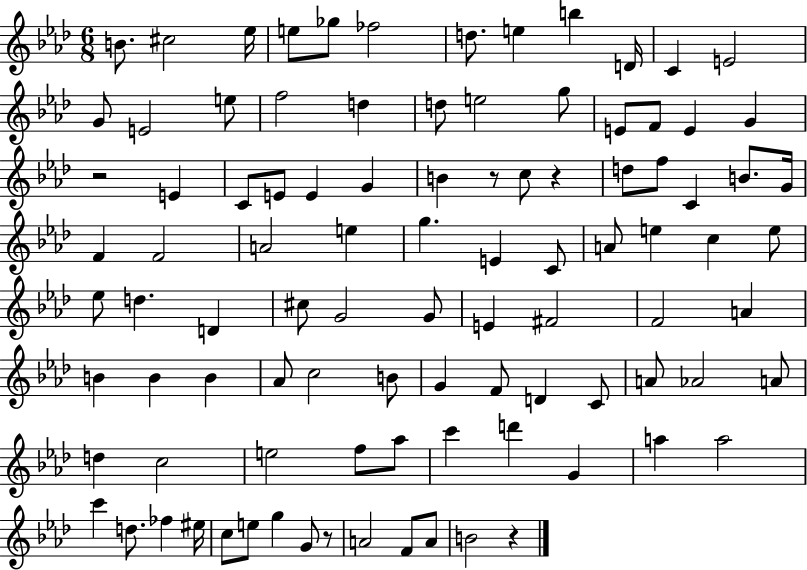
{
  \clef treble
  \numericTimeSignature
  \time 6/8
  \key aes \major
  b'8. cis''2 ees''16 | e''8 ges''8 fes''2 | d''8. e''4 b''4 d'16 | c'4 e'2 | \break g'8 e'2 e''8 | f''2 d''4 | d''8 e''2 g''8 | e'8 f'8 e'4 g'4 | \break r2 e'4 | c'8 e'8 e'4 g'4 | b'4 r8 c''8 r4 | d''8 f''8 c'4 b'8. g'16 | \break f'4 f'2 | a'2 e''4 | g''4. e'4 c'8 | a'8 e''4 c''4 e''8 | \break ees''8 d''4. d'4 | cis''8 g'2 g'8 | e'4 fis'2 | f'2 a'4 | \break b'4 b'4 b'4 | aes'8 c''2 b'8 | g'4 f'8 d'4 c'8 | a'8 aes'2 a'8 | \break d''4 c''2 | e''2 f''8 aes''8 | c'''4 d'''4 g'4 | a''4 a''2 | \break c'''4 d''8. fes''4 eis''16 | c''8 e''8 g''4 g'8 r8 | a'2 f'8 a'8 | b'2 r4 | \break \bar "|."
}